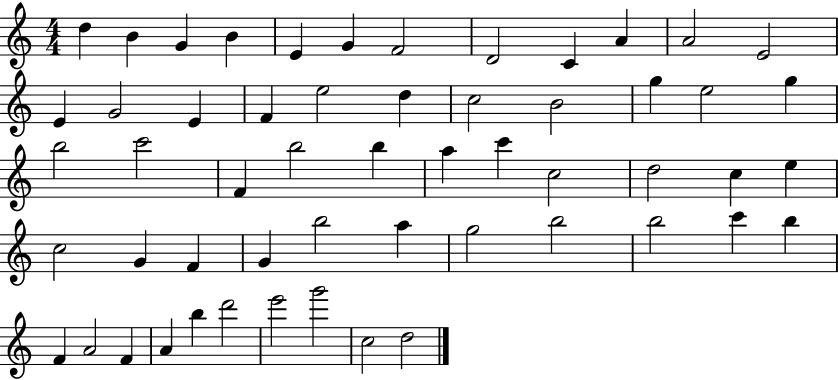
{
  \clef treble
  \numericTimeSignature
  \time 4/4
  \key c \major
  d''4 b'4 g'4 b'4 | e'4 g'4 f'2 | d'2 c'4 a'4 | a'2 e'2 | \break e'4 g'2 e'4 | f'4 e''2 d''4 | c''2 b'2 | g''4 e''2 g''4 | \break b''2 c'''2 | f'4 b''2 b''4 | a''4 c'''4 c''2 | d''2 c''4 e''4 | \break c''2 g'4 f'4 | g'4 b''2 a''4 | g''2 b''2 | b''2 c'''4 b''4 | \break f'4 a'2 f'4 | a'4 b''4 d'''2 | e'''2 g'''2 | c''2 d''2 | \break \bar "|."
}